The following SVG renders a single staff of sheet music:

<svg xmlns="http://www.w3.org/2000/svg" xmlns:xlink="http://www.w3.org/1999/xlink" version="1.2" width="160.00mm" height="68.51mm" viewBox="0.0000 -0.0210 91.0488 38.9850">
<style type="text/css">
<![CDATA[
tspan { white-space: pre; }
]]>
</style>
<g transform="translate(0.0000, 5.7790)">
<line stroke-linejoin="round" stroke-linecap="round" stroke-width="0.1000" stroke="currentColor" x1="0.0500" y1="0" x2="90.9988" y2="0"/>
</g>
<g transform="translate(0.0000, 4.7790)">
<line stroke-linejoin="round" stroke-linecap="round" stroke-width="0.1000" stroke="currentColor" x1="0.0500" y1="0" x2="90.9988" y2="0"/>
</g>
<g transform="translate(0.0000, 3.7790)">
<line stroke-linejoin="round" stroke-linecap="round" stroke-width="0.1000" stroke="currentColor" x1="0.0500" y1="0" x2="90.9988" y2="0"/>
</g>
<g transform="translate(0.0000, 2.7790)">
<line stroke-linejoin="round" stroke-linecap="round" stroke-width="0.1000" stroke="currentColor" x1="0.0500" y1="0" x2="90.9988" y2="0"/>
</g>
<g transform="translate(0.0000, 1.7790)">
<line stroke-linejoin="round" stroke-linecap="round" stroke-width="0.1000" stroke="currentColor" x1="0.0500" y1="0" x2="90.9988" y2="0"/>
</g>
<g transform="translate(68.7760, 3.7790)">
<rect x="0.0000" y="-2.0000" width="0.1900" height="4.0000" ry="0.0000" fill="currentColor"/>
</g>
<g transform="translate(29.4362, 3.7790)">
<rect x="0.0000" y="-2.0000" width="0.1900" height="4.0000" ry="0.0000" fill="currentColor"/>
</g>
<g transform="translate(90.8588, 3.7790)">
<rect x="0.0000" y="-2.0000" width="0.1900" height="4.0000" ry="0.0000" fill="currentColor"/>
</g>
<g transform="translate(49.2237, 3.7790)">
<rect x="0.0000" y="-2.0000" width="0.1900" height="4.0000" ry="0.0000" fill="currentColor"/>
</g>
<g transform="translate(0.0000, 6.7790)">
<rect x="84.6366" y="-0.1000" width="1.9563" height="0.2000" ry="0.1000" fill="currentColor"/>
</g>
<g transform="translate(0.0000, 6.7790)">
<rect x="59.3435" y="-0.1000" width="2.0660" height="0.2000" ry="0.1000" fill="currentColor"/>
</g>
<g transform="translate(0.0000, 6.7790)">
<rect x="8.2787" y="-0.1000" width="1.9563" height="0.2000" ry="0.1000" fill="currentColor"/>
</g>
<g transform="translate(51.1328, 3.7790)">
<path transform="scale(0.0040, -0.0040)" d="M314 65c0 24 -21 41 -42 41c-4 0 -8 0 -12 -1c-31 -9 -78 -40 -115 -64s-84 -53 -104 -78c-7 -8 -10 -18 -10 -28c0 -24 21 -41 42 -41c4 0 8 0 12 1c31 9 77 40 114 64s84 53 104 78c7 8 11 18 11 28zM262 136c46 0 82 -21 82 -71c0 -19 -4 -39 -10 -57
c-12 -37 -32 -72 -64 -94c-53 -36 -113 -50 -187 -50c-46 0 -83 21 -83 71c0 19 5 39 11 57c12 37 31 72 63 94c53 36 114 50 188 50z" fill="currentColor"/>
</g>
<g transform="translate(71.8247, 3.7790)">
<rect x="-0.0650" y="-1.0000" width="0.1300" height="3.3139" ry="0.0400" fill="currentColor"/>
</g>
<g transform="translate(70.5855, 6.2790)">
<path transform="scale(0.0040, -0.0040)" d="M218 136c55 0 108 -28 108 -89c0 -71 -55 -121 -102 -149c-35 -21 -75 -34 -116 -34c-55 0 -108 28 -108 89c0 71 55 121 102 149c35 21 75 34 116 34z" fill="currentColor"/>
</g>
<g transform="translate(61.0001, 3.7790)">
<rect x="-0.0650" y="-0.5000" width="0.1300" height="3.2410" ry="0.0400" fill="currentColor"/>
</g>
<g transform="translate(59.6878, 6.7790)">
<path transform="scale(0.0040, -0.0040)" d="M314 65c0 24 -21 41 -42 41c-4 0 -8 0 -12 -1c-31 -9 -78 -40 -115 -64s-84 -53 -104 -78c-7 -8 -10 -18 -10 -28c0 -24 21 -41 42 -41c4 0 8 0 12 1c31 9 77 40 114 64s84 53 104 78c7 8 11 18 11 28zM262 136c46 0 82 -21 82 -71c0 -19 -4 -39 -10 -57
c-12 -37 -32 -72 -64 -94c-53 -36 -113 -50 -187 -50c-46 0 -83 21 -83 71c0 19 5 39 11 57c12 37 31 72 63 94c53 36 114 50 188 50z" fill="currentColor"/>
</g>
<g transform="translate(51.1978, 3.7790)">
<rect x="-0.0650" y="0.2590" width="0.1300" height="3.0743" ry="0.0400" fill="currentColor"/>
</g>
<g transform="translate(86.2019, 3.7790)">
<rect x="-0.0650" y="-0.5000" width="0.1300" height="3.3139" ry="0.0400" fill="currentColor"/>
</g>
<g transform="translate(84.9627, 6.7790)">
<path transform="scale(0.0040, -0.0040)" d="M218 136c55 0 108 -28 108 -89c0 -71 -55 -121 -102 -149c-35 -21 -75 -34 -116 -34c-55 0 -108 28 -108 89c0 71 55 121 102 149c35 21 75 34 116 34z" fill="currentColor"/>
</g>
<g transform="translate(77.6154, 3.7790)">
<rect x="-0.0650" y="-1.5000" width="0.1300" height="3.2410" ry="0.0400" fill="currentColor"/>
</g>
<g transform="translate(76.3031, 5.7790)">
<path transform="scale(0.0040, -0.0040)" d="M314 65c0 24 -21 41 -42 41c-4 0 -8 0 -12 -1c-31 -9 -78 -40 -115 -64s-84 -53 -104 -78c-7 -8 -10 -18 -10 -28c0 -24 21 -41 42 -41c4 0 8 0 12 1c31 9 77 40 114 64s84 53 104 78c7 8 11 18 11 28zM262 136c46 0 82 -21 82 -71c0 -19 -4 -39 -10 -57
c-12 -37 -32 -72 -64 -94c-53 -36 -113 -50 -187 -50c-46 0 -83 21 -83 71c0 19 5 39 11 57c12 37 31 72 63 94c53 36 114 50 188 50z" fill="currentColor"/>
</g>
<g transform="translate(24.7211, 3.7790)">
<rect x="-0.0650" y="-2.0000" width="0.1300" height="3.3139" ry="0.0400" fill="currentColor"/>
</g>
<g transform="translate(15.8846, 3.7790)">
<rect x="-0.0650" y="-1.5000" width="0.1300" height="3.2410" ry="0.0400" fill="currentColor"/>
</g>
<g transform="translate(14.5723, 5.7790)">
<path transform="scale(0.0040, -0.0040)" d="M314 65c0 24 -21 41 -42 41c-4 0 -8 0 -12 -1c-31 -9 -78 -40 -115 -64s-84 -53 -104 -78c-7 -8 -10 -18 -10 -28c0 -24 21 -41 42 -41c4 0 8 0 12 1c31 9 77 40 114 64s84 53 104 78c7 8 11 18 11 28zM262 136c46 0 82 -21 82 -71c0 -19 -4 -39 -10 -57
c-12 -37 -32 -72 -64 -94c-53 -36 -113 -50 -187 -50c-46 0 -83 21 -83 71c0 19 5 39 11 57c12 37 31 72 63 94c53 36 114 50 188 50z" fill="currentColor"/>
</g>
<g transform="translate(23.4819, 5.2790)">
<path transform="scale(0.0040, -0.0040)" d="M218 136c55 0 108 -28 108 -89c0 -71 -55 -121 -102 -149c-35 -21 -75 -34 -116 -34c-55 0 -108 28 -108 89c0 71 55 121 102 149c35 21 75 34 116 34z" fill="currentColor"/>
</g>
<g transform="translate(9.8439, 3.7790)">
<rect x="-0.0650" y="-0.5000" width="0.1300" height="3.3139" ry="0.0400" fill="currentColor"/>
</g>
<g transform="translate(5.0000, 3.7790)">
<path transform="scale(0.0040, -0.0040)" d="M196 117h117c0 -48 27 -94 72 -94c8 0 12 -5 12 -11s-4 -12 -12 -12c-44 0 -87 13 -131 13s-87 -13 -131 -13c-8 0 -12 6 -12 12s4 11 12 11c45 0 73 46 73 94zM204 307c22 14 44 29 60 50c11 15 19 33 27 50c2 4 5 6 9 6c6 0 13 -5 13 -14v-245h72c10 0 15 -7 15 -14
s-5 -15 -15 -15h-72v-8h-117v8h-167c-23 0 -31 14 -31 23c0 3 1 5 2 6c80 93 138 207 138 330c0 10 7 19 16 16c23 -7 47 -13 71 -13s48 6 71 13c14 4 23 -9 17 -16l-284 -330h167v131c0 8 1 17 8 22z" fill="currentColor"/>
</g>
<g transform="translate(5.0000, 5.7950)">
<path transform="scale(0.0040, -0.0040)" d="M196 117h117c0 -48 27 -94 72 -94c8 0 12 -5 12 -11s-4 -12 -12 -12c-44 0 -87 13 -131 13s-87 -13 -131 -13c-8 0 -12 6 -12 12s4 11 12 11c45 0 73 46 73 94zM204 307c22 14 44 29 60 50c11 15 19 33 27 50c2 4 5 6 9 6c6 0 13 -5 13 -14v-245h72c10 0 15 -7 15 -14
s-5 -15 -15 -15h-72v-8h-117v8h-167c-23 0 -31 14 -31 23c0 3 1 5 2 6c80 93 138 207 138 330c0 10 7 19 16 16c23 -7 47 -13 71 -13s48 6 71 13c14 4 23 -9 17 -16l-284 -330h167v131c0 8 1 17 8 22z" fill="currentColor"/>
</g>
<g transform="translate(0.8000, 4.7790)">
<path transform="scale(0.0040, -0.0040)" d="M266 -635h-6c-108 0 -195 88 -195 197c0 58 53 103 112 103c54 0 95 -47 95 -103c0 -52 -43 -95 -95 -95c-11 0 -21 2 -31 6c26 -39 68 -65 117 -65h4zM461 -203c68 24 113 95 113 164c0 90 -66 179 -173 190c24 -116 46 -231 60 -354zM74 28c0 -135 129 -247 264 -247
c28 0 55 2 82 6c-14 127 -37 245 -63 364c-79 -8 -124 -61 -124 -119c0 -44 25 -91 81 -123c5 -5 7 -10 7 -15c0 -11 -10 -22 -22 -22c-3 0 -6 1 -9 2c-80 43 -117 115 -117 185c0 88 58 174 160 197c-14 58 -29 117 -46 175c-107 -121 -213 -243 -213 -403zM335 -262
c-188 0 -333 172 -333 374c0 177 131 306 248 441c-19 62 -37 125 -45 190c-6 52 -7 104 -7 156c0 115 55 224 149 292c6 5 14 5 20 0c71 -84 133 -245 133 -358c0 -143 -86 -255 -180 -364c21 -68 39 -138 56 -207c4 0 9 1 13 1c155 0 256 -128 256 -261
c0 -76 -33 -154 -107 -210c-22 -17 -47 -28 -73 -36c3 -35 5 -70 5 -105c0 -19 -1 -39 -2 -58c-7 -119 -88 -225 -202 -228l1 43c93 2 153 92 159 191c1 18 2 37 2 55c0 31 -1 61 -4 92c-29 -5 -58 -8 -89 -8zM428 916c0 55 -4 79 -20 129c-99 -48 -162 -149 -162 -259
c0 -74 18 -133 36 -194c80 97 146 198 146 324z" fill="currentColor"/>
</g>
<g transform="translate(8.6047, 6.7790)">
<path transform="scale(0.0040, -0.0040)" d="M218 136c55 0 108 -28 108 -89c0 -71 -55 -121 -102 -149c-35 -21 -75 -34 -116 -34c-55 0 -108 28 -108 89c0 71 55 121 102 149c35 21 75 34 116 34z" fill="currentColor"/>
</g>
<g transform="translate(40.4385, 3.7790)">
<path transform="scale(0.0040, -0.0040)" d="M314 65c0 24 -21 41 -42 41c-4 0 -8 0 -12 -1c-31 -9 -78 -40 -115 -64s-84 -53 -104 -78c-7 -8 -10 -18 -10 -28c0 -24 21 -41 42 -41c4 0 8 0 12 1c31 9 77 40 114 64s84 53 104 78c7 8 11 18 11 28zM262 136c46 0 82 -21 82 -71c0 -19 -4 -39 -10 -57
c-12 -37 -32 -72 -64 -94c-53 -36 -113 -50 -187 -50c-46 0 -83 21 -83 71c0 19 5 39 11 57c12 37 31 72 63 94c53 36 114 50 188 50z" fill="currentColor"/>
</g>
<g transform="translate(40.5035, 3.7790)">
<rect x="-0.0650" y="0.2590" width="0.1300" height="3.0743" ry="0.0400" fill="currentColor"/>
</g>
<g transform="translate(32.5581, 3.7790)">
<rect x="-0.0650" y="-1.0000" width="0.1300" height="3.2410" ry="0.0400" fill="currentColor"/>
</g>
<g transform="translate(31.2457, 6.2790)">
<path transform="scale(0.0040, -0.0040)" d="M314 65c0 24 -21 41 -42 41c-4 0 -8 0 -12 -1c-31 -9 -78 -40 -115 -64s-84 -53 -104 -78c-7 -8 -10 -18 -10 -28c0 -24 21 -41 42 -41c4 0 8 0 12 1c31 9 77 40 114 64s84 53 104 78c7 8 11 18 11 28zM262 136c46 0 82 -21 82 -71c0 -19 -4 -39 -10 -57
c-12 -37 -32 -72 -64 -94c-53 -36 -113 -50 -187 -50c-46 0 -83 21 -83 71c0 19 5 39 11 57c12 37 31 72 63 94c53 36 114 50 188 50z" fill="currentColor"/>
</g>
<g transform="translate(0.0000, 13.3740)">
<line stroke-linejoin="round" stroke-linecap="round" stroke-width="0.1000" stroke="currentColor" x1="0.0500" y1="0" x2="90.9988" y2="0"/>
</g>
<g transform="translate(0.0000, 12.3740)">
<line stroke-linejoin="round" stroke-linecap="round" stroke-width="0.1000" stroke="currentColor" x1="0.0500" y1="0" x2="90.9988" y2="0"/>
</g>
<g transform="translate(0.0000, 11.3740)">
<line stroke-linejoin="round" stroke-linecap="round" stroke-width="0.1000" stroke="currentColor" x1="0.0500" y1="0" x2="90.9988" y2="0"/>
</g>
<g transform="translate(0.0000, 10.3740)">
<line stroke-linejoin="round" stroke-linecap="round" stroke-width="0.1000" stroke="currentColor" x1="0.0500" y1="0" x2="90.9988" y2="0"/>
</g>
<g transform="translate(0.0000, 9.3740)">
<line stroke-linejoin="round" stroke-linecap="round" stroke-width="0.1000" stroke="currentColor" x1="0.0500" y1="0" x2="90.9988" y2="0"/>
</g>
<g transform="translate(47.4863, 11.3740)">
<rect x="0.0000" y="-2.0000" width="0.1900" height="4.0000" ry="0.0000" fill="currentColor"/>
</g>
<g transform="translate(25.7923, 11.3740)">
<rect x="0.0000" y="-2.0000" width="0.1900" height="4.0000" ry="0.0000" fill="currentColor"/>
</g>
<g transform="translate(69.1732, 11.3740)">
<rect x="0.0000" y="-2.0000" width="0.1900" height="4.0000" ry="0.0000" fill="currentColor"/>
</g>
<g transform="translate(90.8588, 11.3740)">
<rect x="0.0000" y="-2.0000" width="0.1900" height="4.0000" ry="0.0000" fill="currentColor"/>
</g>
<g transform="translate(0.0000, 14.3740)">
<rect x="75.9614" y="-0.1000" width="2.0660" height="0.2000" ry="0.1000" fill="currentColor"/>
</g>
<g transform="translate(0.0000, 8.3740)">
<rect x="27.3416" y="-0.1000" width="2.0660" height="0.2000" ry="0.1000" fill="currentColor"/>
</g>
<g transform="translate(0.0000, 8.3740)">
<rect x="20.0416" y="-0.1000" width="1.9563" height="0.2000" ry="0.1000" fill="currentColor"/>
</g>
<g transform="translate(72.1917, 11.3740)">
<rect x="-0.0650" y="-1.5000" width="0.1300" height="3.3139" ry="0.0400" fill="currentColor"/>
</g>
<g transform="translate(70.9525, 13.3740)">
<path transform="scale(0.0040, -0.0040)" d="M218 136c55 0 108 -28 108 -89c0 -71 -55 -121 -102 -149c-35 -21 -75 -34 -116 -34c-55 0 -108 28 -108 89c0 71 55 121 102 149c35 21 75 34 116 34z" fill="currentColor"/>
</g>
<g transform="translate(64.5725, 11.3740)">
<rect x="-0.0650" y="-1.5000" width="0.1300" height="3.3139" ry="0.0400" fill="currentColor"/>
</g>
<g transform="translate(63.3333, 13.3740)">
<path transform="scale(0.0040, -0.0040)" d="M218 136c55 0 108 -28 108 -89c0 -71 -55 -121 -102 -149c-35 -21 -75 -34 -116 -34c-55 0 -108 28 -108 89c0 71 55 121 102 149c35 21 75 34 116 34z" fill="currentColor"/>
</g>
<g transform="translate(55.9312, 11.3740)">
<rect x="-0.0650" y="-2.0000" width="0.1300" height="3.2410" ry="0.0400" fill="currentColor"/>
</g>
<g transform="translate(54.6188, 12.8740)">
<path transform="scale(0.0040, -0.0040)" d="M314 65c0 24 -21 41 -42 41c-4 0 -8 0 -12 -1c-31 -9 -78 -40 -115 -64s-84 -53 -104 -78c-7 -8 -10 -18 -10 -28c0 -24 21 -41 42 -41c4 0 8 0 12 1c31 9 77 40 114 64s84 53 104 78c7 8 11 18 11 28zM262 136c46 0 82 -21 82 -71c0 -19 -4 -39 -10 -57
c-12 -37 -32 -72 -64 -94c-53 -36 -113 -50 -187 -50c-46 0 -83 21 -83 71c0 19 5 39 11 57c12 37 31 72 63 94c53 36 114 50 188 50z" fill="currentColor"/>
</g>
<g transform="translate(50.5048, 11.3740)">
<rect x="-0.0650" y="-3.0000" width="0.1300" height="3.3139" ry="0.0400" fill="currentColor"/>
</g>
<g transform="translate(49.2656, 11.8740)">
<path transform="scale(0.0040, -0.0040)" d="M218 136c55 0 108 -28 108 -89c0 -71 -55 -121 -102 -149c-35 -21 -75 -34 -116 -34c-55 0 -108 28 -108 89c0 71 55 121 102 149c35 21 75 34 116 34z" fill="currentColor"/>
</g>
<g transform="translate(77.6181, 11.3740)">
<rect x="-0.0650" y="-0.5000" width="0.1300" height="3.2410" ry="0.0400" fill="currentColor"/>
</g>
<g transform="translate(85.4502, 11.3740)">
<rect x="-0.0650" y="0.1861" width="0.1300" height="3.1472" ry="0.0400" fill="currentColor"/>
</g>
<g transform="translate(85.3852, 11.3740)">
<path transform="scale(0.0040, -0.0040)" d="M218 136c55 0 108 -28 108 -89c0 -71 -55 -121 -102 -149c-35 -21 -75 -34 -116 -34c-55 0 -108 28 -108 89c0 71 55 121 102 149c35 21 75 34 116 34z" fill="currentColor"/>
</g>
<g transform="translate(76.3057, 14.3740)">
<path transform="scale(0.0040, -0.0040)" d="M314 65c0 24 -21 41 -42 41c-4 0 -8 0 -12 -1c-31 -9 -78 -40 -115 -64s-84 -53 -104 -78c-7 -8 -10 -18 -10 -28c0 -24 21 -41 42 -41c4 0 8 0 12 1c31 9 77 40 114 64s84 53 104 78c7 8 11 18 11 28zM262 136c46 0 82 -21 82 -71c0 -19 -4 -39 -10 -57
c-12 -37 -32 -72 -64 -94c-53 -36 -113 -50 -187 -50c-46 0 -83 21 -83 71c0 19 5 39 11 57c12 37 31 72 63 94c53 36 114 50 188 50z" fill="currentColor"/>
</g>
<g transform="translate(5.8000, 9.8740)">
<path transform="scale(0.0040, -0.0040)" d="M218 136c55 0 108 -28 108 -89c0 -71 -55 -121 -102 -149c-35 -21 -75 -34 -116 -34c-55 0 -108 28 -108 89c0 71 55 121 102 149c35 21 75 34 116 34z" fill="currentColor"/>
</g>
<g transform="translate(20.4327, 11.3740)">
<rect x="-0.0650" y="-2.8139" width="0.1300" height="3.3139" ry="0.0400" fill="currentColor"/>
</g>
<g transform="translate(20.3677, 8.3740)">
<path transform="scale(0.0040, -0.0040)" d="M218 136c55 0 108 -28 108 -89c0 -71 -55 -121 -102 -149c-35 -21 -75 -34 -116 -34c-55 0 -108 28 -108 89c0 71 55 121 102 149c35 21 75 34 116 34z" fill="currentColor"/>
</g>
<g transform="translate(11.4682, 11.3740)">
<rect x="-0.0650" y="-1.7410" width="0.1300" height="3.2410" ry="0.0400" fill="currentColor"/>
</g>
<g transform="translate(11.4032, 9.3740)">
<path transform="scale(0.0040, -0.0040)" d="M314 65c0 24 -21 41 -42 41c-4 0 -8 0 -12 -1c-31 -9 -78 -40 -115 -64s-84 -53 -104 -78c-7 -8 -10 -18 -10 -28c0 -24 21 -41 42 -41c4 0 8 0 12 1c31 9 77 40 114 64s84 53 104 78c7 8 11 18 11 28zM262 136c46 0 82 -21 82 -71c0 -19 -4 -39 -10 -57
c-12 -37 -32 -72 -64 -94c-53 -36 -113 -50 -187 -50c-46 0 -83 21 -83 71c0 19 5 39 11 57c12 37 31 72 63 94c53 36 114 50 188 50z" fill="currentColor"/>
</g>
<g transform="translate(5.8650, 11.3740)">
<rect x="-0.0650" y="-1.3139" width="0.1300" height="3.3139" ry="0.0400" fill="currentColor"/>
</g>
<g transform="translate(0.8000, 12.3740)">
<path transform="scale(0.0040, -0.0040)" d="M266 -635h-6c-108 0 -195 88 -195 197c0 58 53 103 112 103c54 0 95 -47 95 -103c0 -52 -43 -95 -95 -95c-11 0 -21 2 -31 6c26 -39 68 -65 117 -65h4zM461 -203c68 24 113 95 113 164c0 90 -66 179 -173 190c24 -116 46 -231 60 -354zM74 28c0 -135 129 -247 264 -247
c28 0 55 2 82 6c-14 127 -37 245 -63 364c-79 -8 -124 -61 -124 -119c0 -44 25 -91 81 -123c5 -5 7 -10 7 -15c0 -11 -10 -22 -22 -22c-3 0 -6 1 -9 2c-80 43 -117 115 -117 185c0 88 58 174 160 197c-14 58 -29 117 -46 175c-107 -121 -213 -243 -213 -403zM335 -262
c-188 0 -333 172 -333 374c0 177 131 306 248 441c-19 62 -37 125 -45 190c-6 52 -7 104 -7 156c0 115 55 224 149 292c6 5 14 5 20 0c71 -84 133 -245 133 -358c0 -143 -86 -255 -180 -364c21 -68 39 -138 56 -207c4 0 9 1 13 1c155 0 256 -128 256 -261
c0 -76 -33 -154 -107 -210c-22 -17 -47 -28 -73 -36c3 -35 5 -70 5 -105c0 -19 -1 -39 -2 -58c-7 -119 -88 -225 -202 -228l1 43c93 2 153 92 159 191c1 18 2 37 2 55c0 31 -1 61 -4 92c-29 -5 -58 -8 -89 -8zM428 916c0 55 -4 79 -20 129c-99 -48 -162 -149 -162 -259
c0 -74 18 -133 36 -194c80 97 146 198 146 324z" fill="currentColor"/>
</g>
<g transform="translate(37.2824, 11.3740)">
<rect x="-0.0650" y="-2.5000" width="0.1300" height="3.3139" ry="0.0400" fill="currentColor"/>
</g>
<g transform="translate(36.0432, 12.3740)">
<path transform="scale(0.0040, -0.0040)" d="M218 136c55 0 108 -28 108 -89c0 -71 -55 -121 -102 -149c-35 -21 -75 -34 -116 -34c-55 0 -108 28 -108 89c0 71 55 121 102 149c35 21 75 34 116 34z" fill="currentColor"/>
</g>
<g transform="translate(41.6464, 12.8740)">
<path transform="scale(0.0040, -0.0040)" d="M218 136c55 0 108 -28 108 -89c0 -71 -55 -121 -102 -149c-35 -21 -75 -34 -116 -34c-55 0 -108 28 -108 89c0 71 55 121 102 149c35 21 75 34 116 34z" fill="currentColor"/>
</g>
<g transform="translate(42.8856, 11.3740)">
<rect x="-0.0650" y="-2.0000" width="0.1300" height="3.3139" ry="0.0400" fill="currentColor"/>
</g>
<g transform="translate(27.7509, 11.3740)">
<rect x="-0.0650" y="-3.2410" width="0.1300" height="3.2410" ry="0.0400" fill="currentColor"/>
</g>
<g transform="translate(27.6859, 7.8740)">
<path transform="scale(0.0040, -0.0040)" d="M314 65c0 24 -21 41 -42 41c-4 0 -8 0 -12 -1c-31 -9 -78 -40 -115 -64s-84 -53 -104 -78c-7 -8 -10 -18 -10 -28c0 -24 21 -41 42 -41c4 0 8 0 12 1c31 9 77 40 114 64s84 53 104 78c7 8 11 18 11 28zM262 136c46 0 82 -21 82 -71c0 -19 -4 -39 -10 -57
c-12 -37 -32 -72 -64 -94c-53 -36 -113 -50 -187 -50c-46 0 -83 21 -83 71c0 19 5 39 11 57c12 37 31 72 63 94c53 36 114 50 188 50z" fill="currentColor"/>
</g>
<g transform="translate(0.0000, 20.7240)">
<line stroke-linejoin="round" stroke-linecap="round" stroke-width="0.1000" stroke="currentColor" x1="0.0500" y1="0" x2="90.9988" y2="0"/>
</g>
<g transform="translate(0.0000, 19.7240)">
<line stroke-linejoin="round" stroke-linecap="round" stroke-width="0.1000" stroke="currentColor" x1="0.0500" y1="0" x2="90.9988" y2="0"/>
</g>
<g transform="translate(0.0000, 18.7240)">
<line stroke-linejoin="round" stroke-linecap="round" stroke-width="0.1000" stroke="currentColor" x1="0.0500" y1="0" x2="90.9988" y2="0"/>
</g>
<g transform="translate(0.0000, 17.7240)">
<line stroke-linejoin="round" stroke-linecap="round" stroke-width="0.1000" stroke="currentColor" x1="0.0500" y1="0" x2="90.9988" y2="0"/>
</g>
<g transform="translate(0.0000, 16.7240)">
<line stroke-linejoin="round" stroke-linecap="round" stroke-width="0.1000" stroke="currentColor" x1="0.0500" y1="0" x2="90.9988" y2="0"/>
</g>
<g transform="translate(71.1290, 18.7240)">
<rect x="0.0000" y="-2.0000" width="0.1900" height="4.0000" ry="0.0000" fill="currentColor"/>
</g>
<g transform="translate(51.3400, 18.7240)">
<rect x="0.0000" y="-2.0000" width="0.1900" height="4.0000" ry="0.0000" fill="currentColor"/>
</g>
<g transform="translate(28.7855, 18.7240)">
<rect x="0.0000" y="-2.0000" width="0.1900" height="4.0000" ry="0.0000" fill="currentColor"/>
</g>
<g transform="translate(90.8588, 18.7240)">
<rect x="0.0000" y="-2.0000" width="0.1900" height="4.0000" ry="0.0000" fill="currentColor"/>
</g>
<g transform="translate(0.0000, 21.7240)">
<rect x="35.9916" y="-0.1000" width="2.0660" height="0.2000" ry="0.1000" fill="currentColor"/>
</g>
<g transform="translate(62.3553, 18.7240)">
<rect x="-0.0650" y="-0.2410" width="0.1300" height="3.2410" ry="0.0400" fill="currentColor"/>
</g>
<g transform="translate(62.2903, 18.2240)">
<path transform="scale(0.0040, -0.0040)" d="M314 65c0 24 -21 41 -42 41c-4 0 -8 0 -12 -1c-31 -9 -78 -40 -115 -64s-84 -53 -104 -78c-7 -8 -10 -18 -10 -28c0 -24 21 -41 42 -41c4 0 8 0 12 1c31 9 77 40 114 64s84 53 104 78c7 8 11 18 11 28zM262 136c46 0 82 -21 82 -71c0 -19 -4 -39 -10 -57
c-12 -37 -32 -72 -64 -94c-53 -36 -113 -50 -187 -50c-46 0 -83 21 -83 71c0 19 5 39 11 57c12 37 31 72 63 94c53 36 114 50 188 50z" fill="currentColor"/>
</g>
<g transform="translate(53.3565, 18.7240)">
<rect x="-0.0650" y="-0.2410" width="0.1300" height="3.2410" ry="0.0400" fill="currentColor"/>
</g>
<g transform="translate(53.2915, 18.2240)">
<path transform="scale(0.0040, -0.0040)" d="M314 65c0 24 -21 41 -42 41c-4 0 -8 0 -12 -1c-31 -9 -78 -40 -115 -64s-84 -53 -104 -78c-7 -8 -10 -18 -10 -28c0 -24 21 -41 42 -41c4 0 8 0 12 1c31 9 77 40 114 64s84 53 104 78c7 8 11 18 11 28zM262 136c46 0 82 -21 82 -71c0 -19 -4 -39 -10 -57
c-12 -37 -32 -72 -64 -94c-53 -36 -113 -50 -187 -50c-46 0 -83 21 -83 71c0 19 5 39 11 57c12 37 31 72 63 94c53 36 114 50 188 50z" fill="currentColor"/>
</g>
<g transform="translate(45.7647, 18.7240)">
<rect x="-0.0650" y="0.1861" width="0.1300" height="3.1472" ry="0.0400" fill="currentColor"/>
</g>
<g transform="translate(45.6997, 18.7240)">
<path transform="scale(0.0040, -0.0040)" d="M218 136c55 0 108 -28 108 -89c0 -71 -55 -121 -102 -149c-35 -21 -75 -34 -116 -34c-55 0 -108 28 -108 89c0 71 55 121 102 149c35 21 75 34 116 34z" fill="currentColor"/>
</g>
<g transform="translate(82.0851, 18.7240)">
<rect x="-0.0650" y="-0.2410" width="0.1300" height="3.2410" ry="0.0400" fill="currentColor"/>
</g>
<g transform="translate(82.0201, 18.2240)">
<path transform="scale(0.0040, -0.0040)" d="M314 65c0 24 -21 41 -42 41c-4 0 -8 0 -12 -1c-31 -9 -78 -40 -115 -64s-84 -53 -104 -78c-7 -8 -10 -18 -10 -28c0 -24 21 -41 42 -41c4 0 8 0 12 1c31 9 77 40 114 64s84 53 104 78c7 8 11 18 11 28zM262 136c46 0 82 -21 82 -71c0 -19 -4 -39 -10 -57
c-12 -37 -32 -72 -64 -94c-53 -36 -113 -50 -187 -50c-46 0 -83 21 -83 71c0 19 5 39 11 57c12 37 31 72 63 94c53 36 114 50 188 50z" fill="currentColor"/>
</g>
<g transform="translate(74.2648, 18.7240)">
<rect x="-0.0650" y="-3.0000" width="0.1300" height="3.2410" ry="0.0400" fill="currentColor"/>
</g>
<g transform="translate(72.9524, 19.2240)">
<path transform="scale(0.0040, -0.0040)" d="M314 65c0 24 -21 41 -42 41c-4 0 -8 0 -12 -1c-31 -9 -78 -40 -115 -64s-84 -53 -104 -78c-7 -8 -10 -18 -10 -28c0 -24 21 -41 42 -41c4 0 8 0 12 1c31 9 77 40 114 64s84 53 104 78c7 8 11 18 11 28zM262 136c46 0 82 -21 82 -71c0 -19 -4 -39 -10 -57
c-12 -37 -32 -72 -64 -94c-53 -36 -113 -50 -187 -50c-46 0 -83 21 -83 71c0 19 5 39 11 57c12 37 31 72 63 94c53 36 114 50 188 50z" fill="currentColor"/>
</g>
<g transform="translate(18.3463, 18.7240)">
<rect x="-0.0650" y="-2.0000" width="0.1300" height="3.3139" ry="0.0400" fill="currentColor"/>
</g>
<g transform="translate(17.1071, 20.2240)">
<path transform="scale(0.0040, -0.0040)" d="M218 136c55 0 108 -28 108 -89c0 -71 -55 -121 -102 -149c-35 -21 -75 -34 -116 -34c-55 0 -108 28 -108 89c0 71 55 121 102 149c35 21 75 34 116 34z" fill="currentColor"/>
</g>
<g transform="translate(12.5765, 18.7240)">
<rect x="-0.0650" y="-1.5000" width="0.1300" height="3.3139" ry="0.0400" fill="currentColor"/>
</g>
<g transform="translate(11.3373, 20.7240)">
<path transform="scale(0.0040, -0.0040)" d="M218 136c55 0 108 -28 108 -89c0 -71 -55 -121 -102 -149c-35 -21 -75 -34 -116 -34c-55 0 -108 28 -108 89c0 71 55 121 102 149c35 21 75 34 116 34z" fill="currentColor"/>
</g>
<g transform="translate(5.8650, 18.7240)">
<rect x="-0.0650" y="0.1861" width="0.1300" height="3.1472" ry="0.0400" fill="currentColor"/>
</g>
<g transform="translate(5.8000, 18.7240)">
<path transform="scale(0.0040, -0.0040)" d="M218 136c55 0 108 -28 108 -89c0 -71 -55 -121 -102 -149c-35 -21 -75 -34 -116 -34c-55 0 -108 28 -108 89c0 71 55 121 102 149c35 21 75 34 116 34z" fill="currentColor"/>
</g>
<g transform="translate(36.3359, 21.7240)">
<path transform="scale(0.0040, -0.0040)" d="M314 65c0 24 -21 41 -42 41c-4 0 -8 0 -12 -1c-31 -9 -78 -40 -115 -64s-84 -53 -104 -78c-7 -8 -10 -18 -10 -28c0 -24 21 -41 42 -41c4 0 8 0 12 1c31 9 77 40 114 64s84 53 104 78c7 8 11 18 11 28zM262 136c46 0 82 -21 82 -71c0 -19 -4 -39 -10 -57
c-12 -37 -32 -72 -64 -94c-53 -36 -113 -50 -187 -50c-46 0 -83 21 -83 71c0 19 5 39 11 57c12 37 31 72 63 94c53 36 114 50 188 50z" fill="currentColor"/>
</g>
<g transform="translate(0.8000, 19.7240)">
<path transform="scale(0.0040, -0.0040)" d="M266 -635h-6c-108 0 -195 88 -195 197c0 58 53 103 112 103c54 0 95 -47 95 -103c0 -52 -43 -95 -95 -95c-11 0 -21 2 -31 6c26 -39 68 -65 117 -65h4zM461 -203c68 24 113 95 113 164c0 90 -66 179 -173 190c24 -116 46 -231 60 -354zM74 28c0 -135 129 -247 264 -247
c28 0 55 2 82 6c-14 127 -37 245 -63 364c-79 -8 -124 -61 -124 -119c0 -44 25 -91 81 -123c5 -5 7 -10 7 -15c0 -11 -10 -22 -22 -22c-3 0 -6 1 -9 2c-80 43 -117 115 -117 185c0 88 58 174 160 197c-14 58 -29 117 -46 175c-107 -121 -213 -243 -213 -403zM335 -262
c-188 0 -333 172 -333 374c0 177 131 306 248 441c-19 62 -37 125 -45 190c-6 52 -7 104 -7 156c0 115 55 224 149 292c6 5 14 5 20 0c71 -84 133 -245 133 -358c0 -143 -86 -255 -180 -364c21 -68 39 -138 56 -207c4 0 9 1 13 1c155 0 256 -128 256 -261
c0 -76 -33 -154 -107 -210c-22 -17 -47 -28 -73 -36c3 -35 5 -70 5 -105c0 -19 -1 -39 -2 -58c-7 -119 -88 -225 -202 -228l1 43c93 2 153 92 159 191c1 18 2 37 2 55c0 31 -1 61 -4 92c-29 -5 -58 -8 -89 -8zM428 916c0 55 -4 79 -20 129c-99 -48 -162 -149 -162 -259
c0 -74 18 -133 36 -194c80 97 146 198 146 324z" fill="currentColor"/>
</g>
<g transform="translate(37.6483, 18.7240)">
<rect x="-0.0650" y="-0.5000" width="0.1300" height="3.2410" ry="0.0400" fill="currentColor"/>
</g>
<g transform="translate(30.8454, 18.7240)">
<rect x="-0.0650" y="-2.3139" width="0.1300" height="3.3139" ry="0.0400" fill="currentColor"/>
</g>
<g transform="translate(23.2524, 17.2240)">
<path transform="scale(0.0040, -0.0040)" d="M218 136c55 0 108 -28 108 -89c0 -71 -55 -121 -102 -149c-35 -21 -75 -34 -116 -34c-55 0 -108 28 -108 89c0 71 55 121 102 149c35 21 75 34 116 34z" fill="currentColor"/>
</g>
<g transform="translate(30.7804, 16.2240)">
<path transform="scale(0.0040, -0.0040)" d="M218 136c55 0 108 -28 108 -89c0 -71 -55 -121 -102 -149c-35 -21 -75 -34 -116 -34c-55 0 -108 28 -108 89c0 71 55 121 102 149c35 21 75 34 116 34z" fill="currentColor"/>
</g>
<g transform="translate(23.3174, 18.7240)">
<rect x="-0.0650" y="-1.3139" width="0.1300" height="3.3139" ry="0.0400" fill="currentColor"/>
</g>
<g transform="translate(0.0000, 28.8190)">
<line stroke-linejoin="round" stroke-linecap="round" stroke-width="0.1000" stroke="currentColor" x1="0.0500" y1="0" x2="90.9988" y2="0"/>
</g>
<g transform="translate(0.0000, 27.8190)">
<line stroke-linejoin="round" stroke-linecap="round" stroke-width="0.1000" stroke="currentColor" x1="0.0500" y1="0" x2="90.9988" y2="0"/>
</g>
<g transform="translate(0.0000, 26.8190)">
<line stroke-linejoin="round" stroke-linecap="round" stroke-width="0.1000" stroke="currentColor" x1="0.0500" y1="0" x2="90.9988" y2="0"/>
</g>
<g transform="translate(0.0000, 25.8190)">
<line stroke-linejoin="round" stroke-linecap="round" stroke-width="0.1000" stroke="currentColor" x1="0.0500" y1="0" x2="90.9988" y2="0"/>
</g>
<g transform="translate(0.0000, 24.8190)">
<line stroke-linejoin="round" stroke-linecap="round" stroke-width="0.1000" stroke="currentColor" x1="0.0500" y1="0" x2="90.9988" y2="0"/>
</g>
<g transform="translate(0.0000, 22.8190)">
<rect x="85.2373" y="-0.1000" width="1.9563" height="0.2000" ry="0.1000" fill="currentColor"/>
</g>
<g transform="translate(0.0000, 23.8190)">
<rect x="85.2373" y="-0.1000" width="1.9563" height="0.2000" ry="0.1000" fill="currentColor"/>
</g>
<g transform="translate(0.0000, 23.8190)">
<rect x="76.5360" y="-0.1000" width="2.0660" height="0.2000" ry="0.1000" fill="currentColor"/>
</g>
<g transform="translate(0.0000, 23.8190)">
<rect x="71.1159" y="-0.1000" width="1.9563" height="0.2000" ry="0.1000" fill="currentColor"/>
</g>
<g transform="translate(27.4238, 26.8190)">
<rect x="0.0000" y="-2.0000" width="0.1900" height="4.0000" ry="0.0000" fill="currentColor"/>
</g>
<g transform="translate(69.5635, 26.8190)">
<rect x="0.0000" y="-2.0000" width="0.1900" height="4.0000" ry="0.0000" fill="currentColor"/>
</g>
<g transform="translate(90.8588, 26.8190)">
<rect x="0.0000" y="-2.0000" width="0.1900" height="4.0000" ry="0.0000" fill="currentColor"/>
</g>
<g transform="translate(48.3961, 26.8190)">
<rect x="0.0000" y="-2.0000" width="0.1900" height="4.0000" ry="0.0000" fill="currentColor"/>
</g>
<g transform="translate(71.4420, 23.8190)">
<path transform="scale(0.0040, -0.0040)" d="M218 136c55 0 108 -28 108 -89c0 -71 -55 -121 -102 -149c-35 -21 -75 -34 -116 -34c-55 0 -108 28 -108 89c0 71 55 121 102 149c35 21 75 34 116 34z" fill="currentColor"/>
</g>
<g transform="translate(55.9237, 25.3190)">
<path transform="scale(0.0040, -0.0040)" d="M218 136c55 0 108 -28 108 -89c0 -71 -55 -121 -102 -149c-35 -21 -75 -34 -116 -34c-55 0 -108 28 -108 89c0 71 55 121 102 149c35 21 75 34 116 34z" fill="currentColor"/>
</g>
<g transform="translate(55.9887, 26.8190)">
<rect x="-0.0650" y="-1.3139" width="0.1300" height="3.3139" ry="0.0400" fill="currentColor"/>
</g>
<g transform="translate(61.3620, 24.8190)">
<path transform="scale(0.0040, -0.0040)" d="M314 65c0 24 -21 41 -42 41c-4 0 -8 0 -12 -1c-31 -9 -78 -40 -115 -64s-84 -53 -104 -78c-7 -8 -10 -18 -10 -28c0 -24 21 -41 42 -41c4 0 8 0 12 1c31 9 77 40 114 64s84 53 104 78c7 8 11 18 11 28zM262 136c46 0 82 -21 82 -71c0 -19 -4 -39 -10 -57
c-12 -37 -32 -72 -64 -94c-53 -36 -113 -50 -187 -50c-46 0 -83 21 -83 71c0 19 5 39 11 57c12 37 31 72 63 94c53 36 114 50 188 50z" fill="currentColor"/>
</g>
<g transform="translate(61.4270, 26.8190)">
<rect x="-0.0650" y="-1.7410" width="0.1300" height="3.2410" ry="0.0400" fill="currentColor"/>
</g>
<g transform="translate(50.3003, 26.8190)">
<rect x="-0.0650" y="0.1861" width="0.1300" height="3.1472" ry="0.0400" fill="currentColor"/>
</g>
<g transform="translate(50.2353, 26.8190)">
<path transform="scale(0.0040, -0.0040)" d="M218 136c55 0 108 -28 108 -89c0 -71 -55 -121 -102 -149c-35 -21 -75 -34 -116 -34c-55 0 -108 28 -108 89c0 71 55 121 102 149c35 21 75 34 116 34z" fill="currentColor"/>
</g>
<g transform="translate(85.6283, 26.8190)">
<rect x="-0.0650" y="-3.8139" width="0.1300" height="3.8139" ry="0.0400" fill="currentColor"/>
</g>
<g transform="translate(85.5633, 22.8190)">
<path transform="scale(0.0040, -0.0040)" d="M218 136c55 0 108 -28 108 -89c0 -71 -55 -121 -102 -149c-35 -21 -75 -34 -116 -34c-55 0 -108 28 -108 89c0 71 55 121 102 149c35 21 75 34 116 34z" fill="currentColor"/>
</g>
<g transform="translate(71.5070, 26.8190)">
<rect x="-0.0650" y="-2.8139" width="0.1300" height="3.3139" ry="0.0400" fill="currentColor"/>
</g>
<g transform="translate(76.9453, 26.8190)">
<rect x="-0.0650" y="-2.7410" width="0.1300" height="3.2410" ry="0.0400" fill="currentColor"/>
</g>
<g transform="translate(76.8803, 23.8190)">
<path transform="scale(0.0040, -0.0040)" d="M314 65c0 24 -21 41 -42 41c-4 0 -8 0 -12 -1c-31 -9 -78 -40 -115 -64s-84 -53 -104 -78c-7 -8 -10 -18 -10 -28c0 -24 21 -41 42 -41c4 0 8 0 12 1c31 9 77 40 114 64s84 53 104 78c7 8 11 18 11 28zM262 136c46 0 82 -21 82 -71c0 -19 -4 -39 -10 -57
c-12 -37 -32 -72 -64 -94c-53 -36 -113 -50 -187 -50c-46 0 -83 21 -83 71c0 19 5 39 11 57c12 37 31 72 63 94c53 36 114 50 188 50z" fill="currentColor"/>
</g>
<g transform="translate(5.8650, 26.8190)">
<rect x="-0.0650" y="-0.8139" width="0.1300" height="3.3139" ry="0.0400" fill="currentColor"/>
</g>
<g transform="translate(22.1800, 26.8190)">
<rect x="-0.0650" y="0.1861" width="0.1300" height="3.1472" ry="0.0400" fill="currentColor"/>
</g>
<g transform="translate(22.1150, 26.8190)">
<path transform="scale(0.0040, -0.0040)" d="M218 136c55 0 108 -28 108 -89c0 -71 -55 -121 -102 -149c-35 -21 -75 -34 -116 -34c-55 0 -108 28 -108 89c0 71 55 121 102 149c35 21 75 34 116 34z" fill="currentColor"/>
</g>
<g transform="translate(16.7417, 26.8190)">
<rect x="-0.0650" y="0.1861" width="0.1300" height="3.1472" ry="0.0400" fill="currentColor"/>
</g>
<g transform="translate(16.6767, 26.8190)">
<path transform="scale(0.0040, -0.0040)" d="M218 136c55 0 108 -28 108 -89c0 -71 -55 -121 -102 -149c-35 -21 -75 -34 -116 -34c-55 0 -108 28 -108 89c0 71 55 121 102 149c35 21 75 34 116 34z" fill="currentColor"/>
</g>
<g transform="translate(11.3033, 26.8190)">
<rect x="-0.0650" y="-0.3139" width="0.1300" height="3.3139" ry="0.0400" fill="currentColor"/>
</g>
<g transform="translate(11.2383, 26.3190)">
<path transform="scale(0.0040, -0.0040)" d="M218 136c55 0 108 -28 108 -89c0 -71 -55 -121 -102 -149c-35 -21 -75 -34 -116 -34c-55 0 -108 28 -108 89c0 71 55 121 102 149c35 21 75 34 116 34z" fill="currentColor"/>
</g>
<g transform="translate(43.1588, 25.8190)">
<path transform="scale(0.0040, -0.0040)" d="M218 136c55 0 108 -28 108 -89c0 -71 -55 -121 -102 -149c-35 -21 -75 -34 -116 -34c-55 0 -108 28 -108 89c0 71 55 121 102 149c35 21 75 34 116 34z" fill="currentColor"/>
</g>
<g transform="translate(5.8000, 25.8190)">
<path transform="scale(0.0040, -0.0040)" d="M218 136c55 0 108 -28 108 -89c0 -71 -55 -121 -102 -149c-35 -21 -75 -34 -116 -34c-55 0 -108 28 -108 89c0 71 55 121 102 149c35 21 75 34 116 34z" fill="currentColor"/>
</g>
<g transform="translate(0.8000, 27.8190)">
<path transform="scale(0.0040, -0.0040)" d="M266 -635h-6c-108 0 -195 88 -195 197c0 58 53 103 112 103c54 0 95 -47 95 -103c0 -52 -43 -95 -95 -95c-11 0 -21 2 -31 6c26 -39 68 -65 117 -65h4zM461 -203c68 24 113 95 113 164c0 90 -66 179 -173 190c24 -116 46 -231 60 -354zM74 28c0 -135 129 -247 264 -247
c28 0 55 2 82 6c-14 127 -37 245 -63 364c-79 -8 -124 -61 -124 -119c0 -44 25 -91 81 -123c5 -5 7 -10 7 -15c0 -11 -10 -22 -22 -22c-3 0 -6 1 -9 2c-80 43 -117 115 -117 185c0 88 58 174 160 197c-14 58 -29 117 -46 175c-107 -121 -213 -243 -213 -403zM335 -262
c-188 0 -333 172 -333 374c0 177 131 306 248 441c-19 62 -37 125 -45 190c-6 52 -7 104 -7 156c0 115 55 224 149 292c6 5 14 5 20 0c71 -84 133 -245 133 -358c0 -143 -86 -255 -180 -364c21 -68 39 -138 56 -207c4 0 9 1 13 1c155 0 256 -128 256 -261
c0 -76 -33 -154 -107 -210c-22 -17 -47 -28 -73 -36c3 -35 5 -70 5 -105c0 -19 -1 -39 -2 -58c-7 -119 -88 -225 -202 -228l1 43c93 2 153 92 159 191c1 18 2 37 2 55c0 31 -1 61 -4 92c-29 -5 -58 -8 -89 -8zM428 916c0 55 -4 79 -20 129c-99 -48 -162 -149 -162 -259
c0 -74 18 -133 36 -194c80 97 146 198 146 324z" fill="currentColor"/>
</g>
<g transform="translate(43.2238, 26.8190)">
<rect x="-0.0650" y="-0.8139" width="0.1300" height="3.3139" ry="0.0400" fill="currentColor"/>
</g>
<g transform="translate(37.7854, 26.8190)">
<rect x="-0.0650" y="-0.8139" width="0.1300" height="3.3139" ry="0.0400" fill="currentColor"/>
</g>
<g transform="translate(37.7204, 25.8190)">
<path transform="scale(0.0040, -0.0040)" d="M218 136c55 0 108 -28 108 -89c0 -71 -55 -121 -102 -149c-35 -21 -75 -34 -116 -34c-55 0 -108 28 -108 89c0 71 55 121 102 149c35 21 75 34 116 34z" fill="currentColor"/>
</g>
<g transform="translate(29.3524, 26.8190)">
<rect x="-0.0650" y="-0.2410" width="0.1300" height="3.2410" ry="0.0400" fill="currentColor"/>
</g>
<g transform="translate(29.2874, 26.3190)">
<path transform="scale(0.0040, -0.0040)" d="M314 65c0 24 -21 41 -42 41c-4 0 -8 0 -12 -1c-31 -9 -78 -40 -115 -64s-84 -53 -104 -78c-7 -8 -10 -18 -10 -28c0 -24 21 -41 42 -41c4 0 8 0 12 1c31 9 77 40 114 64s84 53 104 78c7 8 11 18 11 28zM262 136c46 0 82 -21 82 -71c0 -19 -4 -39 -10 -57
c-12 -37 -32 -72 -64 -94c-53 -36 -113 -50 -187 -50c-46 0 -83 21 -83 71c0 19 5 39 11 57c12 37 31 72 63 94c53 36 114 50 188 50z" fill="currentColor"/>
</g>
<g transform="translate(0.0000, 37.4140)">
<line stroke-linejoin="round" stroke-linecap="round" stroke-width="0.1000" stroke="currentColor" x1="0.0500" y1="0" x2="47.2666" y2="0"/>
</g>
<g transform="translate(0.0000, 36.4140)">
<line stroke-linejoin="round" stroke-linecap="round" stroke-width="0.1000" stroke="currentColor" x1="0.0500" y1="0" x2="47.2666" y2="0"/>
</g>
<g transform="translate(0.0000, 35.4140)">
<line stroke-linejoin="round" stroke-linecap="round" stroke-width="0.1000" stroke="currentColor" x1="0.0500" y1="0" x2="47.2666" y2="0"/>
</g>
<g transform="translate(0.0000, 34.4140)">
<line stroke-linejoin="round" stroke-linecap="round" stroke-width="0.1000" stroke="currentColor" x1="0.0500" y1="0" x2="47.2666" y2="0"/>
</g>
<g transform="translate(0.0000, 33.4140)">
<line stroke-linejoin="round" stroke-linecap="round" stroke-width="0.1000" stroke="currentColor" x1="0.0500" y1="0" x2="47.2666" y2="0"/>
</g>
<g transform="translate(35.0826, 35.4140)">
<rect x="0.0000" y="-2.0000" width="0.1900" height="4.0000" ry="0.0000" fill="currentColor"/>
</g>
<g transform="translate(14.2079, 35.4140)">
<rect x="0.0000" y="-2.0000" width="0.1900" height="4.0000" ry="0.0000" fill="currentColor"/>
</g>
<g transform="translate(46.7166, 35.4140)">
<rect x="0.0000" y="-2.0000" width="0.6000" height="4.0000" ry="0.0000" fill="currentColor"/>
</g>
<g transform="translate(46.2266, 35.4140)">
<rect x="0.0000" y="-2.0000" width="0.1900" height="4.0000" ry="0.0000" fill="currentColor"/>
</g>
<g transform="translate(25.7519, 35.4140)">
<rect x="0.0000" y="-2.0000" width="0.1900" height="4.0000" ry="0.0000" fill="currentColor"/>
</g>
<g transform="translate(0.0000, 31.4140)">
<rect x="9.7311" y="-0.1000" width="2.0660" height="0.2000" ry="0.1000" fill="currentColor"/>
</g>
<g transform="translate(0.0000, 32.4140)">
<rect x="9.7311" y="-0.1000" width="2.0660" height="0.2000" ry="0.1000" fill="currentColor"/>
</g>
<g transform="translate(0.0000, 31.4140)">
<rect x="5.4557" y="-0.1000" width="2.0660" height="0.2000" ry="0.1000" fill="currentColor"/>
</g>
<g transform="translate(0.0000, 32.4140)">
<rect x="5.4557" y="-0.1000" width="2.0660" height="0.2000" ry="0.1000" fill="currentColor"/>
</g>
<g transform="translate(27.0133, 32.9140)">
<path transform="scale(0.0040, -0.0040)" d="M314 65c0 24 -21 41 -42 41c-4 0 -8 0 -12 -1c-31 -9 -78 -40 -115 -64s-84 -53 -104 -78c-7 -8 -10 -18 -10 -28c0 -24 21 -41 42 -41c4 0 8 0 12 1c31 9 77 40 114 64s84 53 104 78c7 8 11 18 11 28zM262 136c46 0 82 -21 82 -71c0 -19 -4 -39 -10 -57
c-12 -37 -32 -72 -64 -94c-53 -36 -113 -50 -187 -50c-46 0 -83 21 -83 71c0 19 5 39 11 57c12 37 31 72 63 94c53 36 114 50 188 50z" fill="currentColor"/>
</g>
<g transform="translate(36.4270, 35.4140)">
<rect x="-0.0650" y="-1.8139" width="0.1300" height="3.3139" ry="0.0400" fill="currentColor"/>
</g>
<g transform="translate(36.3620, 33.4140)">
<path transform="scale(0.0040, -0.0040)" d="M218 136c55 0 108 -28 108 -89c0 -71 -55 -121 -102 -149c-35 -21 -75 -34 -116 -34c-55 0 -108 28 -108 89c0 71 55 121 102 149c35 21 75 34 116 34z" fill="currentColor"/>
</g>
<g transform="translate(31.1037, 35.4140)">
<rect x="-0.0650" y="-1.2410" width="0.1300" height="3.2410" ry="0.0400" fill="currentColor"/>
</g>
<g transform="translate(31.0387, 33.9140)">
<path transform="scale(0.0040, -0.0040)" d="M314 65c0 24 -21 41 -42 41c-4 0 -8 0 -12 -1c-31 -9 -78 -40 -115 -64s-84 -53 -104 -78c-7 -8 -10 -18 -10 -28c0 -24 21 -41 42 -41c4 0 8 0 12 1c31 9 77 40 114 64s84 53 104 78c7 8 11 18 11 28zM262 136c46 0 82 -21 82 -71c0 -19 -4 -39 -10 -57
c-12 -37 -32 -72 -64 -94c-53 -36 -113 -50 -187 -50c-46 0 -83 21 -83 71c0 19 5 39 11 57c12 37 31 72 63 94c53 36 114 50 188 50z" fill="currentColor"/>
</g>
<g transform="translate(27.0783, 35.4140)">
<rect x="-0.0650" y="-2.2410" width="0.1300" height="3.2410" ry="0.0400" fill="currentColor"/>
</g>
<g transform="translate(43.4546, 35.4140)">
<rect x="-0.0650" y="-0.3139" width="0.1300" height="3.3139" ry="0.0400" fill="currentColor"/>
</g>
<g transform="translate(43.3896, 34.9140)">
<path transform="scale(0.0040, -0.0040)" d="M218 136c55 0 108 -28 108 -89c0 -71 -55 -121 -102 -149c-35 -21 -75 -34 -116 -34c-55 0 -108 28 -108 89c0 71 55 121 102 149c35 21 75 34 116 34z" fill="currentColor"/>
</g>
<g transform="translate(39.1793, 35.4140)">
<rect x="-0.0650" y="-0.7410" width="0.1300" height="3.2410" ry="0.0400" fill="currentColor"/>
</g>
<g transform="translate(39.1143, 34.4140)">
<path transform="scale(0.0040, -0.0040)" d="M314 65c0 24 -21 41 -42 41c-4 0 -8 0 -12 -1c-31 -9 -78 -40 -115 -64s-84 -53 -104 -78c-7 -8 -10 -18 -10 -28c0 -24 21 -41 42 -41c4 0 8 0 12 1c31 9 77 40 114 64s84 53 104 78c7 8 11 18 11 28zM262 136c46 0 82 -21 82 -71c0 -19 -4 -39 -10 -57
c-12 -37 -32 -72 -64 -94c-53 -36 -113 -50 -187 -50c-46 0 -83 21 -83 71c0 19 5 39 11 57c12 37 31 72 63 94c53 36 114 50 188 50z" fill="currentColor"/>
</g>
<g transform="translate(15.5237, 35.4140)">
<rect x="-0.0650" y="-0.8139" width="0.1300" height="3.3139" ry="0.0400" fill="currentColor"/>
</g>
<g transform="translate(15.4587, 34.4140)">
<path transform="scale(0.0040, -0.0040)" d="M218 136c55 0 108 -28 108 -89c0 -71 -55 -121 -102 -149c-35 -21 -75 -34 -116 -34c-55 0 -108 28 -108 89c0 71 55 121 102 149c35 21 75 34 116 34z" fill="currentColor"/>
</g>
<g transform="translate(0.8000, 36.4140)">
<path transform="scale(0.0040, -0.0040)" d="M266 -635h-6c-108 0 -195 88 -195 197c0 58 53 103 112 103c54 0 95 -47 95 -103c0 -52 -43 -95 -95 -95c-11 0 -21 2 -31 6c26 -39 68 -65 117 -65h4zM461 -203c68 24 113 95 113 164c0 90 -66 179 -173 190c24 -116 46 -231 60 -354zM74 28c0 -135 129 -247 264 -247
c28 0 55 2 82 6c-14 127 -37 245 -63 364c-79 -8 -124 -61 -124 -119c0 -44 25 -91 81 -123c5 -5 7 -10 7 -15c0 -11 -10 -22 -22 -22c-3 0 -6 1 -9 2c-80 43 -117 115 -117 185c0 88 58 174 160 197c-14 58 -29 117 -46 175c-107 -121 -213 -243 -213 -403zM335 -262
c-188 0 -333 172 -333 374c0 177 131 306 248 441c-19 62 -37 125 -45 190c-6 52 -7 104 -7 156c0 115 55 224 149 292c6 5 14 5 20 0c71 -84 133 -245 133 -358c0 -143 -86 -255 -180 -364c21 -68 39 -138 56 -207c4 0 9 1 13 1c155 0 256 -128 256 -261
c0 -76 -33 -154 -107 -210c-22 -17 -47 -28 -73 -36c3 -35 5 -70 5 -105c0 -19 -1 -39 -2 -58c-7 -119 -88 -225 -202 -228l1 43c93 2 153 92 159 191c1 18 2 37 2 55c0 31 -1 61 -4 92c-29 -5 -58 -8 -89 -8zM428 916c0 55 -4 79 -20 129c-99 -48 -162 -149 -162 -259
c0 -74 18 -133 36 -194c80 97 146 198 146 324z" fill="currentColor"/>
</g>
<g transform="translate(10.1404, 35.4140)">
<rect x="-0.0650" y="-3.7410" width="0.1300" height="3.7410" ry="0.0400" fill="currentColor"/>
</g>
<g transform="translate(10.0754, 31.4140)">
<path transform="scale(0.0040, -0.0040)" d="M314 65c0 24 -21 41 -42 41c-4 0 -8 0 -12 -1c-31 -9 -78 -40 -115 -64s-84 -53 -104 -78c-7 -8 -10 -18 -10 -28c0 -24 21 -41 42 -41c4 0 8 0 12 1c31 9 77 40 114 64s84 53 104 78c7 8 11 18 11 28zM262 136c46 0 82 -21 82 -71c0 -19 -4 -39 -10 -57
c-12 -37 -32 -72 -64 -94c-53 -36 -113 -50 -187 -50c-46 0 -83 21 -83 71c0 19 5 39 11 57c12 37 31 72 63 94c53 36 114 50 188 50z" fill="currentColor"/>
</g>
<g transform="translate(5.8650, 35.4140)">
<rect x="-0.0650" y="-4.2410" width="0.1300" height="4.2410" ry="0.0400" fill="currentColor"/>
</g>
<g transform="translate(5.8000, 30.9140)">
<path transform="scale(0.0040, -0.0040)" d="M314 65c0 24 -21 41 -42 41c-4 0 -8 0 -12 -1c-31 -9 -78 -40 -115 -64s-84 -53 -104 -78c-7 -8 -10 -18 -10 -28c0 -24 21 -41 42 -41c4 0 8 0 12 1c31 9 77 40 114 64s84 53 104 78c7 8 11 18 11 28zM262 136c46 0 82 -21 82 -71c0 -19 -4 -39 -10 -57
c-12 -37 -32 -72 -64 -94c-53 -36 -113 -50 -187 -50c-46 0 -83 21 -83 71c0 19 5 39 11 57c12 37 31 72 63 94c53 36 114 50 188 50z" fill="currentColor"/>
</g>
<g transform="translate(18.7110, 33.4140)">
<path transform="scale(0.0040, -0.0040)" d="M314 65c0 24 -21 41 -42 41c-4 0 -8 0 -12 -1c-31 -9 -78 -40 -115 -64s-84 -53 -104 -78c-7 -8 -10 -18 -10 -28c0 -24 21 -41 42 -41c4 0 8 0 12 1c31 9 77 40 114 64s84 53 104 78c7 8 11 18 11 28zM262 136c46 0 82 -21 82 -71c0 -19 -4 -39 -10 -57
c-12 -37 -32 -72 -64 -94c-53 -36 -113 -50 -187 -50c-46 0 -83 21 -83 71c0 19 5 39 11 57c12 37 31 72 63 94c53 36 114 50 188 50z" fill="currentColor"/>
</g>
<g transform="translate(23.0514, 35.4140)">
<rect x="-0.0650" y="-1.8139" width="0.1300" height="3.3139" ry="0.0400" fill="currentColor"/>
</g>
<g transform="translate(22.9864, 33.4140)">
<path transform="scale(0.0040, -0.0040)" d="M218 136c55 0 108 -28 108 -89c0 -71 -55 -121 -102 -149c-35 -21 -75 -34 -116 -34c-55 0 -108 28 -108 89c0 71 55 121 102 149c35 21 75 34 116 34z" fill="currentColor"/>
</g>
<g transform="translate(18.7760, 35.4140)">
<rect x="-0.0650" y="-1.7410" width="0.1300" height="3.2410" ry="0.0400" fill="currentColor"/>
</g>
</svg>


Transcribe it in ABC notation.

X:1
T:
M:4/4
L:1/8
K:C
C2 E4 F2 | D4 B4 | B4 C4 | D2 E4 C2 |
e2 f4 a2 | b4 G2 F2 | A2 F4 E2 | E2 C4 B2 |
B2 E2 F2 e2 | g2 C4 B2 | c4 c4 | A4 c4 |
d2 c2 B2 B2 | c4 d2 d2 | B2 e2 f4 | a2 a4 c'2 |
d'4 c'4 | d2 f4 f2 | g4 e4 | f2 d4 c2 |]